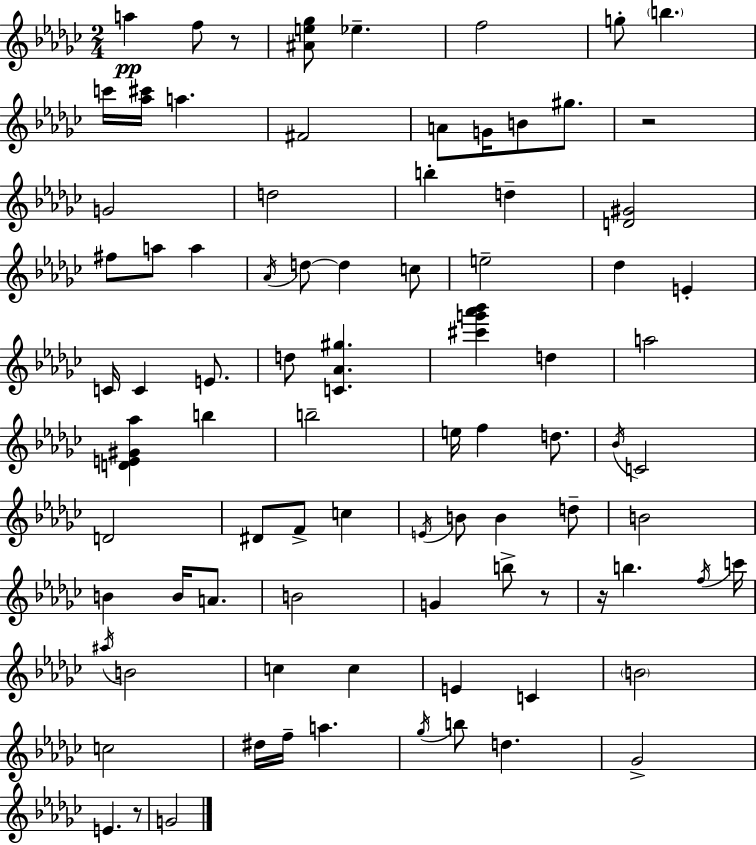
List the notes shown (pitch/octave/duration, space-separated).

A5/q F5/e R/e [A#4,E5,Gb5]/e Eb5/q. F5/h G5/e B5/q. C6/s [Ab5,C#6]/s A5/q. F#4/h A4/e G4/s B4/e G#5/e. R/h G4/h D5/h B5/q D5/q [D4,G#4]/h F#5/e A5/e A5/q {Ab4/s} D5/e D5/q C5/e E5/h Db5/q E4/q C4/s C4/q E4/e. D5/e [C4,Ab4,G#5]/q. [C#6,G6,Ab6,Bb6]/q D5/q A5/h [D4,E4,G#4,Ab5]/q B5/q B5/h E5/s F5/q D5/e. {Bb4/s} C4/h D4/h D#4/e F4/e C5/q {E4/s} B4/e B4/q D5/e B4/h B4/q B4/s A4/e. B4/h G4/q B5/e R/e R/s B5/q. {F5/s} C6/s {A#5/s} B4/h C5/q C5/q E4/q C4/q B4/h C5/h D#5/s F5/s A5/q. {Gb5/s} B5/e D5/q. Gb4/h E4/q. R/e G4/h